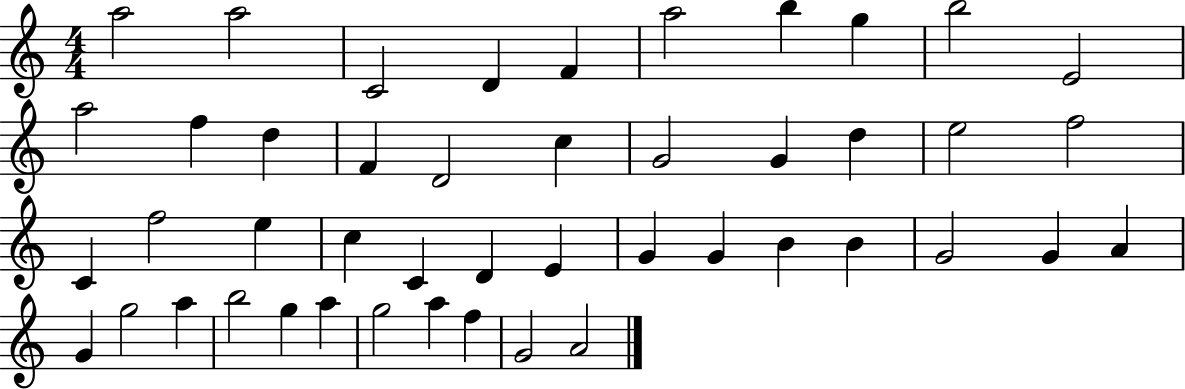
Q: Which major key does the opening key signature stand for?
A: C major